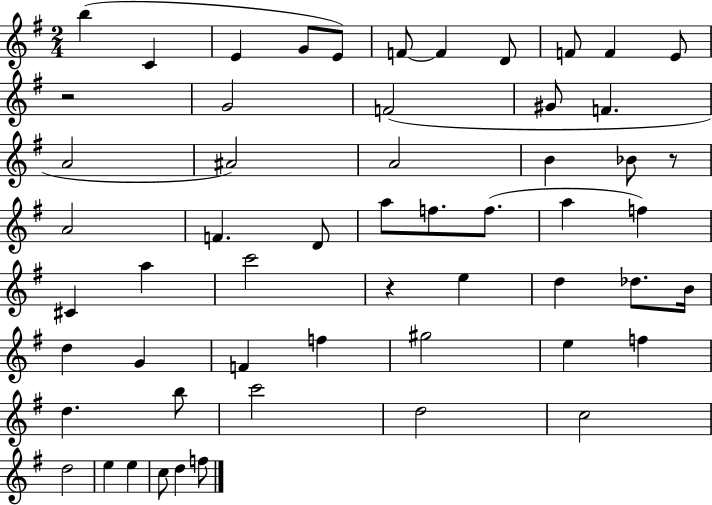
X:1
T:
M:2/4
L:1/8
K:G
(b2 C2 | E2 G E) | =F- =F2 D | =F =F2 E |
z4 | G4 | (=F4 | ^G =F3 |
A4 | ^A4) | A4 | B2 _B z |
A4 | =F3 D | a =f3/2 (=f3/2 | a2 =f2) |
^C2 a2 | c'4 | z2 e2 | d2 _d3/2 B/2 |
d2 G2 | =F2 =f2 | ^g4 | e2 =f2 |
d3 b | c'4 | d4 | c4 |
d4 | e2 e2 | c d2 =f |]